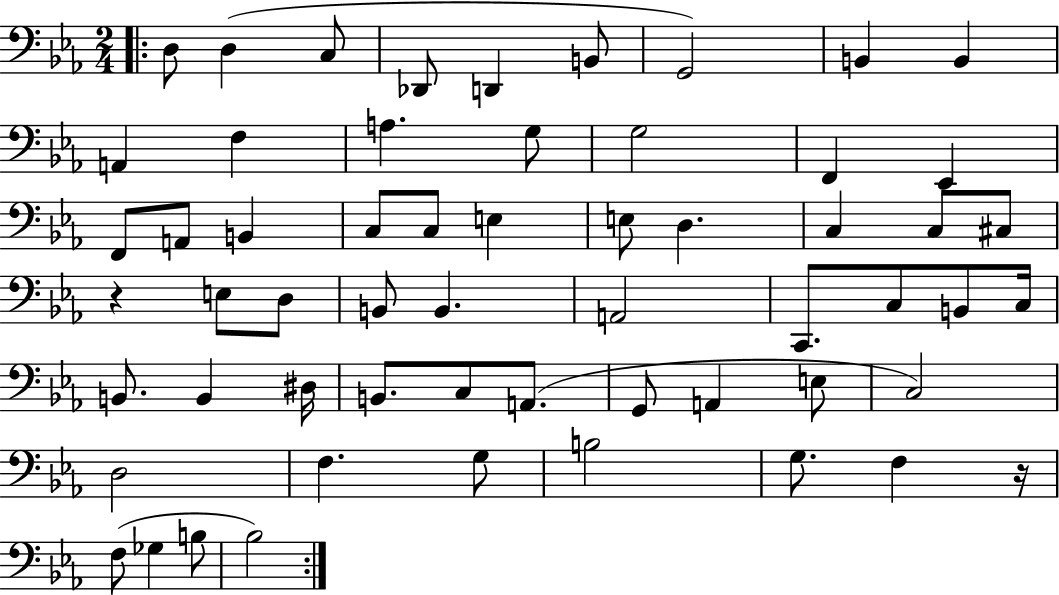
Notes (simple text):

D3/e D3/q C3/e Db2/e D2/q B2/e G2/h B2/q B2/q A2/q F3/q A3/q. G3/e G3/h F2/q Eb2/q F2/e A2/e B2/q C3/e C3/e E3/q E3/e D3/q. C3/q C3/e C#3/e R/q E3/e D3/e B2/e B2/q. A2/h C2/e. C3/e B2/e C3/s B2/e. B2/q D#3/s B2/e. C3/e A2/e. G2/e A2/q E3/e C3/h D3/h F3/q. G3/e B3/h G3/e. F3/q R/s F3/e Gb3/q B3/e Bb3/h